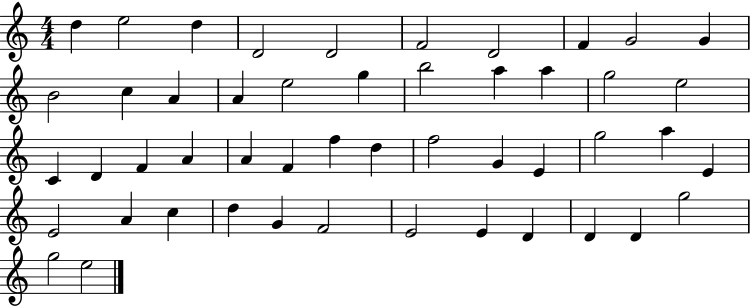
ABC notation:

X:1
T:
M:4/4
L:1/8
K:C
d2 e4 d2 | D4 D4 | F4 D4 | F2 G4 G2 |
B4 c2 A2 | A2 e4 g2 | b4 a2 a2 | g4 e4 |
C2 D2 F2 A2 | A2 F2 f2 d2 | f4 G2 E2 | g4 a2 E2 |
E4 A2 c2 | d2 G2 F4 | E4 E2 D2 | D2 D2 g4 |
g4 e4 |]